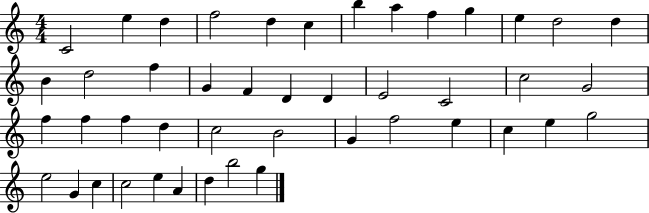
X:1
T:
M:4/4
L:1/8
K:C
C4 e2 d2 | f4 d2 c2 | b2 a2 f2 g2 | e2 d4 d2 |
B2 d4 f2 | G2 F2 D2 D2 | E4 C4 | c4 G4 |
f2 f2 f2 d2 | c4 B4 | G2 f4 e2 | c2 e2 g4 |
e4 G2 c2 | c4 e2 A2 | d2 b4 g2 |]